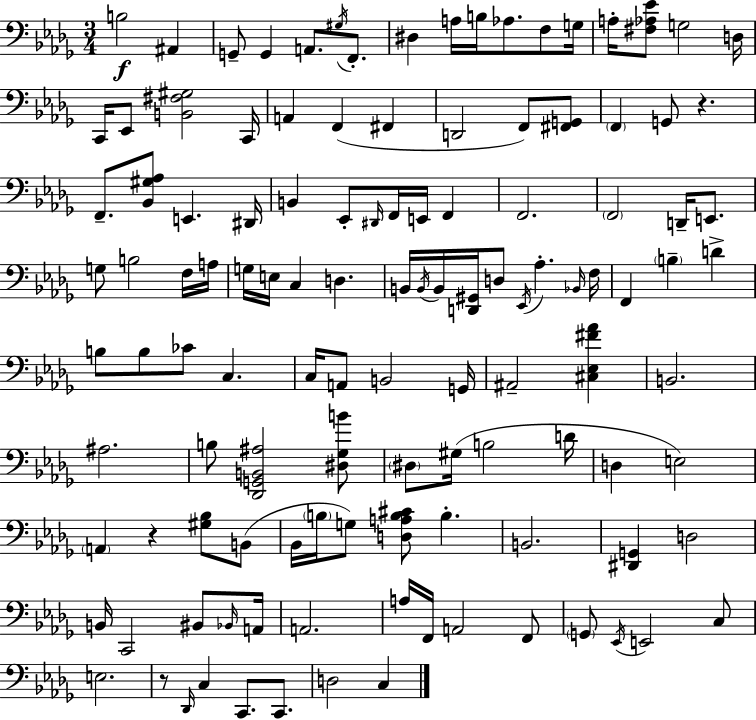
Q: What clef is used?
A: bass